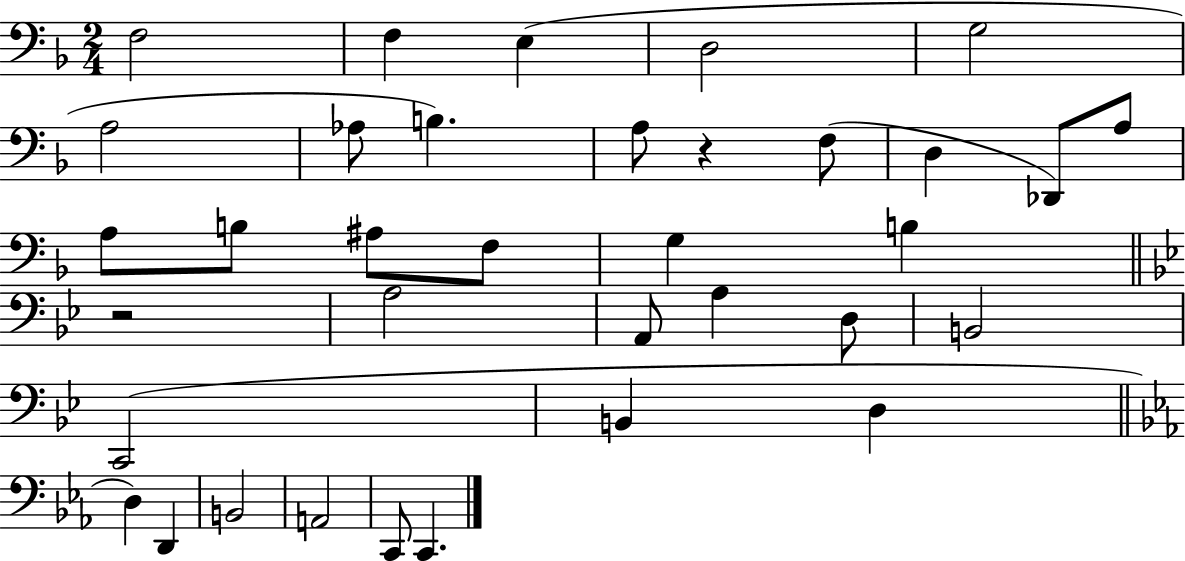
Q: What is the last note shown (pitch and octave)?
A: C2